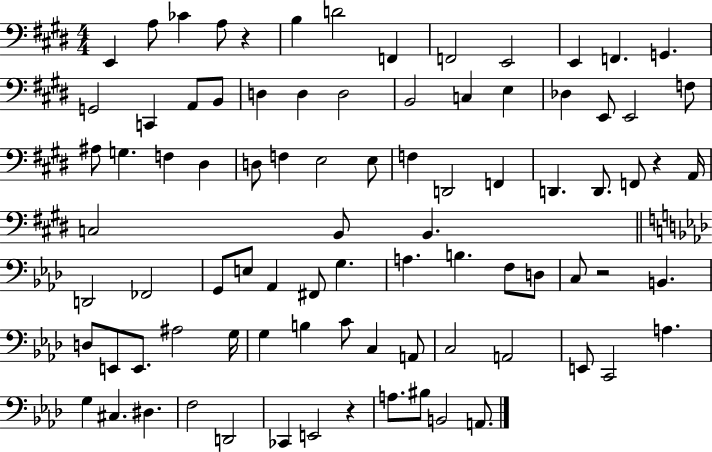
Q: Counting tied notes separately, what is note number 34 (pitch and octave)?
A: E3